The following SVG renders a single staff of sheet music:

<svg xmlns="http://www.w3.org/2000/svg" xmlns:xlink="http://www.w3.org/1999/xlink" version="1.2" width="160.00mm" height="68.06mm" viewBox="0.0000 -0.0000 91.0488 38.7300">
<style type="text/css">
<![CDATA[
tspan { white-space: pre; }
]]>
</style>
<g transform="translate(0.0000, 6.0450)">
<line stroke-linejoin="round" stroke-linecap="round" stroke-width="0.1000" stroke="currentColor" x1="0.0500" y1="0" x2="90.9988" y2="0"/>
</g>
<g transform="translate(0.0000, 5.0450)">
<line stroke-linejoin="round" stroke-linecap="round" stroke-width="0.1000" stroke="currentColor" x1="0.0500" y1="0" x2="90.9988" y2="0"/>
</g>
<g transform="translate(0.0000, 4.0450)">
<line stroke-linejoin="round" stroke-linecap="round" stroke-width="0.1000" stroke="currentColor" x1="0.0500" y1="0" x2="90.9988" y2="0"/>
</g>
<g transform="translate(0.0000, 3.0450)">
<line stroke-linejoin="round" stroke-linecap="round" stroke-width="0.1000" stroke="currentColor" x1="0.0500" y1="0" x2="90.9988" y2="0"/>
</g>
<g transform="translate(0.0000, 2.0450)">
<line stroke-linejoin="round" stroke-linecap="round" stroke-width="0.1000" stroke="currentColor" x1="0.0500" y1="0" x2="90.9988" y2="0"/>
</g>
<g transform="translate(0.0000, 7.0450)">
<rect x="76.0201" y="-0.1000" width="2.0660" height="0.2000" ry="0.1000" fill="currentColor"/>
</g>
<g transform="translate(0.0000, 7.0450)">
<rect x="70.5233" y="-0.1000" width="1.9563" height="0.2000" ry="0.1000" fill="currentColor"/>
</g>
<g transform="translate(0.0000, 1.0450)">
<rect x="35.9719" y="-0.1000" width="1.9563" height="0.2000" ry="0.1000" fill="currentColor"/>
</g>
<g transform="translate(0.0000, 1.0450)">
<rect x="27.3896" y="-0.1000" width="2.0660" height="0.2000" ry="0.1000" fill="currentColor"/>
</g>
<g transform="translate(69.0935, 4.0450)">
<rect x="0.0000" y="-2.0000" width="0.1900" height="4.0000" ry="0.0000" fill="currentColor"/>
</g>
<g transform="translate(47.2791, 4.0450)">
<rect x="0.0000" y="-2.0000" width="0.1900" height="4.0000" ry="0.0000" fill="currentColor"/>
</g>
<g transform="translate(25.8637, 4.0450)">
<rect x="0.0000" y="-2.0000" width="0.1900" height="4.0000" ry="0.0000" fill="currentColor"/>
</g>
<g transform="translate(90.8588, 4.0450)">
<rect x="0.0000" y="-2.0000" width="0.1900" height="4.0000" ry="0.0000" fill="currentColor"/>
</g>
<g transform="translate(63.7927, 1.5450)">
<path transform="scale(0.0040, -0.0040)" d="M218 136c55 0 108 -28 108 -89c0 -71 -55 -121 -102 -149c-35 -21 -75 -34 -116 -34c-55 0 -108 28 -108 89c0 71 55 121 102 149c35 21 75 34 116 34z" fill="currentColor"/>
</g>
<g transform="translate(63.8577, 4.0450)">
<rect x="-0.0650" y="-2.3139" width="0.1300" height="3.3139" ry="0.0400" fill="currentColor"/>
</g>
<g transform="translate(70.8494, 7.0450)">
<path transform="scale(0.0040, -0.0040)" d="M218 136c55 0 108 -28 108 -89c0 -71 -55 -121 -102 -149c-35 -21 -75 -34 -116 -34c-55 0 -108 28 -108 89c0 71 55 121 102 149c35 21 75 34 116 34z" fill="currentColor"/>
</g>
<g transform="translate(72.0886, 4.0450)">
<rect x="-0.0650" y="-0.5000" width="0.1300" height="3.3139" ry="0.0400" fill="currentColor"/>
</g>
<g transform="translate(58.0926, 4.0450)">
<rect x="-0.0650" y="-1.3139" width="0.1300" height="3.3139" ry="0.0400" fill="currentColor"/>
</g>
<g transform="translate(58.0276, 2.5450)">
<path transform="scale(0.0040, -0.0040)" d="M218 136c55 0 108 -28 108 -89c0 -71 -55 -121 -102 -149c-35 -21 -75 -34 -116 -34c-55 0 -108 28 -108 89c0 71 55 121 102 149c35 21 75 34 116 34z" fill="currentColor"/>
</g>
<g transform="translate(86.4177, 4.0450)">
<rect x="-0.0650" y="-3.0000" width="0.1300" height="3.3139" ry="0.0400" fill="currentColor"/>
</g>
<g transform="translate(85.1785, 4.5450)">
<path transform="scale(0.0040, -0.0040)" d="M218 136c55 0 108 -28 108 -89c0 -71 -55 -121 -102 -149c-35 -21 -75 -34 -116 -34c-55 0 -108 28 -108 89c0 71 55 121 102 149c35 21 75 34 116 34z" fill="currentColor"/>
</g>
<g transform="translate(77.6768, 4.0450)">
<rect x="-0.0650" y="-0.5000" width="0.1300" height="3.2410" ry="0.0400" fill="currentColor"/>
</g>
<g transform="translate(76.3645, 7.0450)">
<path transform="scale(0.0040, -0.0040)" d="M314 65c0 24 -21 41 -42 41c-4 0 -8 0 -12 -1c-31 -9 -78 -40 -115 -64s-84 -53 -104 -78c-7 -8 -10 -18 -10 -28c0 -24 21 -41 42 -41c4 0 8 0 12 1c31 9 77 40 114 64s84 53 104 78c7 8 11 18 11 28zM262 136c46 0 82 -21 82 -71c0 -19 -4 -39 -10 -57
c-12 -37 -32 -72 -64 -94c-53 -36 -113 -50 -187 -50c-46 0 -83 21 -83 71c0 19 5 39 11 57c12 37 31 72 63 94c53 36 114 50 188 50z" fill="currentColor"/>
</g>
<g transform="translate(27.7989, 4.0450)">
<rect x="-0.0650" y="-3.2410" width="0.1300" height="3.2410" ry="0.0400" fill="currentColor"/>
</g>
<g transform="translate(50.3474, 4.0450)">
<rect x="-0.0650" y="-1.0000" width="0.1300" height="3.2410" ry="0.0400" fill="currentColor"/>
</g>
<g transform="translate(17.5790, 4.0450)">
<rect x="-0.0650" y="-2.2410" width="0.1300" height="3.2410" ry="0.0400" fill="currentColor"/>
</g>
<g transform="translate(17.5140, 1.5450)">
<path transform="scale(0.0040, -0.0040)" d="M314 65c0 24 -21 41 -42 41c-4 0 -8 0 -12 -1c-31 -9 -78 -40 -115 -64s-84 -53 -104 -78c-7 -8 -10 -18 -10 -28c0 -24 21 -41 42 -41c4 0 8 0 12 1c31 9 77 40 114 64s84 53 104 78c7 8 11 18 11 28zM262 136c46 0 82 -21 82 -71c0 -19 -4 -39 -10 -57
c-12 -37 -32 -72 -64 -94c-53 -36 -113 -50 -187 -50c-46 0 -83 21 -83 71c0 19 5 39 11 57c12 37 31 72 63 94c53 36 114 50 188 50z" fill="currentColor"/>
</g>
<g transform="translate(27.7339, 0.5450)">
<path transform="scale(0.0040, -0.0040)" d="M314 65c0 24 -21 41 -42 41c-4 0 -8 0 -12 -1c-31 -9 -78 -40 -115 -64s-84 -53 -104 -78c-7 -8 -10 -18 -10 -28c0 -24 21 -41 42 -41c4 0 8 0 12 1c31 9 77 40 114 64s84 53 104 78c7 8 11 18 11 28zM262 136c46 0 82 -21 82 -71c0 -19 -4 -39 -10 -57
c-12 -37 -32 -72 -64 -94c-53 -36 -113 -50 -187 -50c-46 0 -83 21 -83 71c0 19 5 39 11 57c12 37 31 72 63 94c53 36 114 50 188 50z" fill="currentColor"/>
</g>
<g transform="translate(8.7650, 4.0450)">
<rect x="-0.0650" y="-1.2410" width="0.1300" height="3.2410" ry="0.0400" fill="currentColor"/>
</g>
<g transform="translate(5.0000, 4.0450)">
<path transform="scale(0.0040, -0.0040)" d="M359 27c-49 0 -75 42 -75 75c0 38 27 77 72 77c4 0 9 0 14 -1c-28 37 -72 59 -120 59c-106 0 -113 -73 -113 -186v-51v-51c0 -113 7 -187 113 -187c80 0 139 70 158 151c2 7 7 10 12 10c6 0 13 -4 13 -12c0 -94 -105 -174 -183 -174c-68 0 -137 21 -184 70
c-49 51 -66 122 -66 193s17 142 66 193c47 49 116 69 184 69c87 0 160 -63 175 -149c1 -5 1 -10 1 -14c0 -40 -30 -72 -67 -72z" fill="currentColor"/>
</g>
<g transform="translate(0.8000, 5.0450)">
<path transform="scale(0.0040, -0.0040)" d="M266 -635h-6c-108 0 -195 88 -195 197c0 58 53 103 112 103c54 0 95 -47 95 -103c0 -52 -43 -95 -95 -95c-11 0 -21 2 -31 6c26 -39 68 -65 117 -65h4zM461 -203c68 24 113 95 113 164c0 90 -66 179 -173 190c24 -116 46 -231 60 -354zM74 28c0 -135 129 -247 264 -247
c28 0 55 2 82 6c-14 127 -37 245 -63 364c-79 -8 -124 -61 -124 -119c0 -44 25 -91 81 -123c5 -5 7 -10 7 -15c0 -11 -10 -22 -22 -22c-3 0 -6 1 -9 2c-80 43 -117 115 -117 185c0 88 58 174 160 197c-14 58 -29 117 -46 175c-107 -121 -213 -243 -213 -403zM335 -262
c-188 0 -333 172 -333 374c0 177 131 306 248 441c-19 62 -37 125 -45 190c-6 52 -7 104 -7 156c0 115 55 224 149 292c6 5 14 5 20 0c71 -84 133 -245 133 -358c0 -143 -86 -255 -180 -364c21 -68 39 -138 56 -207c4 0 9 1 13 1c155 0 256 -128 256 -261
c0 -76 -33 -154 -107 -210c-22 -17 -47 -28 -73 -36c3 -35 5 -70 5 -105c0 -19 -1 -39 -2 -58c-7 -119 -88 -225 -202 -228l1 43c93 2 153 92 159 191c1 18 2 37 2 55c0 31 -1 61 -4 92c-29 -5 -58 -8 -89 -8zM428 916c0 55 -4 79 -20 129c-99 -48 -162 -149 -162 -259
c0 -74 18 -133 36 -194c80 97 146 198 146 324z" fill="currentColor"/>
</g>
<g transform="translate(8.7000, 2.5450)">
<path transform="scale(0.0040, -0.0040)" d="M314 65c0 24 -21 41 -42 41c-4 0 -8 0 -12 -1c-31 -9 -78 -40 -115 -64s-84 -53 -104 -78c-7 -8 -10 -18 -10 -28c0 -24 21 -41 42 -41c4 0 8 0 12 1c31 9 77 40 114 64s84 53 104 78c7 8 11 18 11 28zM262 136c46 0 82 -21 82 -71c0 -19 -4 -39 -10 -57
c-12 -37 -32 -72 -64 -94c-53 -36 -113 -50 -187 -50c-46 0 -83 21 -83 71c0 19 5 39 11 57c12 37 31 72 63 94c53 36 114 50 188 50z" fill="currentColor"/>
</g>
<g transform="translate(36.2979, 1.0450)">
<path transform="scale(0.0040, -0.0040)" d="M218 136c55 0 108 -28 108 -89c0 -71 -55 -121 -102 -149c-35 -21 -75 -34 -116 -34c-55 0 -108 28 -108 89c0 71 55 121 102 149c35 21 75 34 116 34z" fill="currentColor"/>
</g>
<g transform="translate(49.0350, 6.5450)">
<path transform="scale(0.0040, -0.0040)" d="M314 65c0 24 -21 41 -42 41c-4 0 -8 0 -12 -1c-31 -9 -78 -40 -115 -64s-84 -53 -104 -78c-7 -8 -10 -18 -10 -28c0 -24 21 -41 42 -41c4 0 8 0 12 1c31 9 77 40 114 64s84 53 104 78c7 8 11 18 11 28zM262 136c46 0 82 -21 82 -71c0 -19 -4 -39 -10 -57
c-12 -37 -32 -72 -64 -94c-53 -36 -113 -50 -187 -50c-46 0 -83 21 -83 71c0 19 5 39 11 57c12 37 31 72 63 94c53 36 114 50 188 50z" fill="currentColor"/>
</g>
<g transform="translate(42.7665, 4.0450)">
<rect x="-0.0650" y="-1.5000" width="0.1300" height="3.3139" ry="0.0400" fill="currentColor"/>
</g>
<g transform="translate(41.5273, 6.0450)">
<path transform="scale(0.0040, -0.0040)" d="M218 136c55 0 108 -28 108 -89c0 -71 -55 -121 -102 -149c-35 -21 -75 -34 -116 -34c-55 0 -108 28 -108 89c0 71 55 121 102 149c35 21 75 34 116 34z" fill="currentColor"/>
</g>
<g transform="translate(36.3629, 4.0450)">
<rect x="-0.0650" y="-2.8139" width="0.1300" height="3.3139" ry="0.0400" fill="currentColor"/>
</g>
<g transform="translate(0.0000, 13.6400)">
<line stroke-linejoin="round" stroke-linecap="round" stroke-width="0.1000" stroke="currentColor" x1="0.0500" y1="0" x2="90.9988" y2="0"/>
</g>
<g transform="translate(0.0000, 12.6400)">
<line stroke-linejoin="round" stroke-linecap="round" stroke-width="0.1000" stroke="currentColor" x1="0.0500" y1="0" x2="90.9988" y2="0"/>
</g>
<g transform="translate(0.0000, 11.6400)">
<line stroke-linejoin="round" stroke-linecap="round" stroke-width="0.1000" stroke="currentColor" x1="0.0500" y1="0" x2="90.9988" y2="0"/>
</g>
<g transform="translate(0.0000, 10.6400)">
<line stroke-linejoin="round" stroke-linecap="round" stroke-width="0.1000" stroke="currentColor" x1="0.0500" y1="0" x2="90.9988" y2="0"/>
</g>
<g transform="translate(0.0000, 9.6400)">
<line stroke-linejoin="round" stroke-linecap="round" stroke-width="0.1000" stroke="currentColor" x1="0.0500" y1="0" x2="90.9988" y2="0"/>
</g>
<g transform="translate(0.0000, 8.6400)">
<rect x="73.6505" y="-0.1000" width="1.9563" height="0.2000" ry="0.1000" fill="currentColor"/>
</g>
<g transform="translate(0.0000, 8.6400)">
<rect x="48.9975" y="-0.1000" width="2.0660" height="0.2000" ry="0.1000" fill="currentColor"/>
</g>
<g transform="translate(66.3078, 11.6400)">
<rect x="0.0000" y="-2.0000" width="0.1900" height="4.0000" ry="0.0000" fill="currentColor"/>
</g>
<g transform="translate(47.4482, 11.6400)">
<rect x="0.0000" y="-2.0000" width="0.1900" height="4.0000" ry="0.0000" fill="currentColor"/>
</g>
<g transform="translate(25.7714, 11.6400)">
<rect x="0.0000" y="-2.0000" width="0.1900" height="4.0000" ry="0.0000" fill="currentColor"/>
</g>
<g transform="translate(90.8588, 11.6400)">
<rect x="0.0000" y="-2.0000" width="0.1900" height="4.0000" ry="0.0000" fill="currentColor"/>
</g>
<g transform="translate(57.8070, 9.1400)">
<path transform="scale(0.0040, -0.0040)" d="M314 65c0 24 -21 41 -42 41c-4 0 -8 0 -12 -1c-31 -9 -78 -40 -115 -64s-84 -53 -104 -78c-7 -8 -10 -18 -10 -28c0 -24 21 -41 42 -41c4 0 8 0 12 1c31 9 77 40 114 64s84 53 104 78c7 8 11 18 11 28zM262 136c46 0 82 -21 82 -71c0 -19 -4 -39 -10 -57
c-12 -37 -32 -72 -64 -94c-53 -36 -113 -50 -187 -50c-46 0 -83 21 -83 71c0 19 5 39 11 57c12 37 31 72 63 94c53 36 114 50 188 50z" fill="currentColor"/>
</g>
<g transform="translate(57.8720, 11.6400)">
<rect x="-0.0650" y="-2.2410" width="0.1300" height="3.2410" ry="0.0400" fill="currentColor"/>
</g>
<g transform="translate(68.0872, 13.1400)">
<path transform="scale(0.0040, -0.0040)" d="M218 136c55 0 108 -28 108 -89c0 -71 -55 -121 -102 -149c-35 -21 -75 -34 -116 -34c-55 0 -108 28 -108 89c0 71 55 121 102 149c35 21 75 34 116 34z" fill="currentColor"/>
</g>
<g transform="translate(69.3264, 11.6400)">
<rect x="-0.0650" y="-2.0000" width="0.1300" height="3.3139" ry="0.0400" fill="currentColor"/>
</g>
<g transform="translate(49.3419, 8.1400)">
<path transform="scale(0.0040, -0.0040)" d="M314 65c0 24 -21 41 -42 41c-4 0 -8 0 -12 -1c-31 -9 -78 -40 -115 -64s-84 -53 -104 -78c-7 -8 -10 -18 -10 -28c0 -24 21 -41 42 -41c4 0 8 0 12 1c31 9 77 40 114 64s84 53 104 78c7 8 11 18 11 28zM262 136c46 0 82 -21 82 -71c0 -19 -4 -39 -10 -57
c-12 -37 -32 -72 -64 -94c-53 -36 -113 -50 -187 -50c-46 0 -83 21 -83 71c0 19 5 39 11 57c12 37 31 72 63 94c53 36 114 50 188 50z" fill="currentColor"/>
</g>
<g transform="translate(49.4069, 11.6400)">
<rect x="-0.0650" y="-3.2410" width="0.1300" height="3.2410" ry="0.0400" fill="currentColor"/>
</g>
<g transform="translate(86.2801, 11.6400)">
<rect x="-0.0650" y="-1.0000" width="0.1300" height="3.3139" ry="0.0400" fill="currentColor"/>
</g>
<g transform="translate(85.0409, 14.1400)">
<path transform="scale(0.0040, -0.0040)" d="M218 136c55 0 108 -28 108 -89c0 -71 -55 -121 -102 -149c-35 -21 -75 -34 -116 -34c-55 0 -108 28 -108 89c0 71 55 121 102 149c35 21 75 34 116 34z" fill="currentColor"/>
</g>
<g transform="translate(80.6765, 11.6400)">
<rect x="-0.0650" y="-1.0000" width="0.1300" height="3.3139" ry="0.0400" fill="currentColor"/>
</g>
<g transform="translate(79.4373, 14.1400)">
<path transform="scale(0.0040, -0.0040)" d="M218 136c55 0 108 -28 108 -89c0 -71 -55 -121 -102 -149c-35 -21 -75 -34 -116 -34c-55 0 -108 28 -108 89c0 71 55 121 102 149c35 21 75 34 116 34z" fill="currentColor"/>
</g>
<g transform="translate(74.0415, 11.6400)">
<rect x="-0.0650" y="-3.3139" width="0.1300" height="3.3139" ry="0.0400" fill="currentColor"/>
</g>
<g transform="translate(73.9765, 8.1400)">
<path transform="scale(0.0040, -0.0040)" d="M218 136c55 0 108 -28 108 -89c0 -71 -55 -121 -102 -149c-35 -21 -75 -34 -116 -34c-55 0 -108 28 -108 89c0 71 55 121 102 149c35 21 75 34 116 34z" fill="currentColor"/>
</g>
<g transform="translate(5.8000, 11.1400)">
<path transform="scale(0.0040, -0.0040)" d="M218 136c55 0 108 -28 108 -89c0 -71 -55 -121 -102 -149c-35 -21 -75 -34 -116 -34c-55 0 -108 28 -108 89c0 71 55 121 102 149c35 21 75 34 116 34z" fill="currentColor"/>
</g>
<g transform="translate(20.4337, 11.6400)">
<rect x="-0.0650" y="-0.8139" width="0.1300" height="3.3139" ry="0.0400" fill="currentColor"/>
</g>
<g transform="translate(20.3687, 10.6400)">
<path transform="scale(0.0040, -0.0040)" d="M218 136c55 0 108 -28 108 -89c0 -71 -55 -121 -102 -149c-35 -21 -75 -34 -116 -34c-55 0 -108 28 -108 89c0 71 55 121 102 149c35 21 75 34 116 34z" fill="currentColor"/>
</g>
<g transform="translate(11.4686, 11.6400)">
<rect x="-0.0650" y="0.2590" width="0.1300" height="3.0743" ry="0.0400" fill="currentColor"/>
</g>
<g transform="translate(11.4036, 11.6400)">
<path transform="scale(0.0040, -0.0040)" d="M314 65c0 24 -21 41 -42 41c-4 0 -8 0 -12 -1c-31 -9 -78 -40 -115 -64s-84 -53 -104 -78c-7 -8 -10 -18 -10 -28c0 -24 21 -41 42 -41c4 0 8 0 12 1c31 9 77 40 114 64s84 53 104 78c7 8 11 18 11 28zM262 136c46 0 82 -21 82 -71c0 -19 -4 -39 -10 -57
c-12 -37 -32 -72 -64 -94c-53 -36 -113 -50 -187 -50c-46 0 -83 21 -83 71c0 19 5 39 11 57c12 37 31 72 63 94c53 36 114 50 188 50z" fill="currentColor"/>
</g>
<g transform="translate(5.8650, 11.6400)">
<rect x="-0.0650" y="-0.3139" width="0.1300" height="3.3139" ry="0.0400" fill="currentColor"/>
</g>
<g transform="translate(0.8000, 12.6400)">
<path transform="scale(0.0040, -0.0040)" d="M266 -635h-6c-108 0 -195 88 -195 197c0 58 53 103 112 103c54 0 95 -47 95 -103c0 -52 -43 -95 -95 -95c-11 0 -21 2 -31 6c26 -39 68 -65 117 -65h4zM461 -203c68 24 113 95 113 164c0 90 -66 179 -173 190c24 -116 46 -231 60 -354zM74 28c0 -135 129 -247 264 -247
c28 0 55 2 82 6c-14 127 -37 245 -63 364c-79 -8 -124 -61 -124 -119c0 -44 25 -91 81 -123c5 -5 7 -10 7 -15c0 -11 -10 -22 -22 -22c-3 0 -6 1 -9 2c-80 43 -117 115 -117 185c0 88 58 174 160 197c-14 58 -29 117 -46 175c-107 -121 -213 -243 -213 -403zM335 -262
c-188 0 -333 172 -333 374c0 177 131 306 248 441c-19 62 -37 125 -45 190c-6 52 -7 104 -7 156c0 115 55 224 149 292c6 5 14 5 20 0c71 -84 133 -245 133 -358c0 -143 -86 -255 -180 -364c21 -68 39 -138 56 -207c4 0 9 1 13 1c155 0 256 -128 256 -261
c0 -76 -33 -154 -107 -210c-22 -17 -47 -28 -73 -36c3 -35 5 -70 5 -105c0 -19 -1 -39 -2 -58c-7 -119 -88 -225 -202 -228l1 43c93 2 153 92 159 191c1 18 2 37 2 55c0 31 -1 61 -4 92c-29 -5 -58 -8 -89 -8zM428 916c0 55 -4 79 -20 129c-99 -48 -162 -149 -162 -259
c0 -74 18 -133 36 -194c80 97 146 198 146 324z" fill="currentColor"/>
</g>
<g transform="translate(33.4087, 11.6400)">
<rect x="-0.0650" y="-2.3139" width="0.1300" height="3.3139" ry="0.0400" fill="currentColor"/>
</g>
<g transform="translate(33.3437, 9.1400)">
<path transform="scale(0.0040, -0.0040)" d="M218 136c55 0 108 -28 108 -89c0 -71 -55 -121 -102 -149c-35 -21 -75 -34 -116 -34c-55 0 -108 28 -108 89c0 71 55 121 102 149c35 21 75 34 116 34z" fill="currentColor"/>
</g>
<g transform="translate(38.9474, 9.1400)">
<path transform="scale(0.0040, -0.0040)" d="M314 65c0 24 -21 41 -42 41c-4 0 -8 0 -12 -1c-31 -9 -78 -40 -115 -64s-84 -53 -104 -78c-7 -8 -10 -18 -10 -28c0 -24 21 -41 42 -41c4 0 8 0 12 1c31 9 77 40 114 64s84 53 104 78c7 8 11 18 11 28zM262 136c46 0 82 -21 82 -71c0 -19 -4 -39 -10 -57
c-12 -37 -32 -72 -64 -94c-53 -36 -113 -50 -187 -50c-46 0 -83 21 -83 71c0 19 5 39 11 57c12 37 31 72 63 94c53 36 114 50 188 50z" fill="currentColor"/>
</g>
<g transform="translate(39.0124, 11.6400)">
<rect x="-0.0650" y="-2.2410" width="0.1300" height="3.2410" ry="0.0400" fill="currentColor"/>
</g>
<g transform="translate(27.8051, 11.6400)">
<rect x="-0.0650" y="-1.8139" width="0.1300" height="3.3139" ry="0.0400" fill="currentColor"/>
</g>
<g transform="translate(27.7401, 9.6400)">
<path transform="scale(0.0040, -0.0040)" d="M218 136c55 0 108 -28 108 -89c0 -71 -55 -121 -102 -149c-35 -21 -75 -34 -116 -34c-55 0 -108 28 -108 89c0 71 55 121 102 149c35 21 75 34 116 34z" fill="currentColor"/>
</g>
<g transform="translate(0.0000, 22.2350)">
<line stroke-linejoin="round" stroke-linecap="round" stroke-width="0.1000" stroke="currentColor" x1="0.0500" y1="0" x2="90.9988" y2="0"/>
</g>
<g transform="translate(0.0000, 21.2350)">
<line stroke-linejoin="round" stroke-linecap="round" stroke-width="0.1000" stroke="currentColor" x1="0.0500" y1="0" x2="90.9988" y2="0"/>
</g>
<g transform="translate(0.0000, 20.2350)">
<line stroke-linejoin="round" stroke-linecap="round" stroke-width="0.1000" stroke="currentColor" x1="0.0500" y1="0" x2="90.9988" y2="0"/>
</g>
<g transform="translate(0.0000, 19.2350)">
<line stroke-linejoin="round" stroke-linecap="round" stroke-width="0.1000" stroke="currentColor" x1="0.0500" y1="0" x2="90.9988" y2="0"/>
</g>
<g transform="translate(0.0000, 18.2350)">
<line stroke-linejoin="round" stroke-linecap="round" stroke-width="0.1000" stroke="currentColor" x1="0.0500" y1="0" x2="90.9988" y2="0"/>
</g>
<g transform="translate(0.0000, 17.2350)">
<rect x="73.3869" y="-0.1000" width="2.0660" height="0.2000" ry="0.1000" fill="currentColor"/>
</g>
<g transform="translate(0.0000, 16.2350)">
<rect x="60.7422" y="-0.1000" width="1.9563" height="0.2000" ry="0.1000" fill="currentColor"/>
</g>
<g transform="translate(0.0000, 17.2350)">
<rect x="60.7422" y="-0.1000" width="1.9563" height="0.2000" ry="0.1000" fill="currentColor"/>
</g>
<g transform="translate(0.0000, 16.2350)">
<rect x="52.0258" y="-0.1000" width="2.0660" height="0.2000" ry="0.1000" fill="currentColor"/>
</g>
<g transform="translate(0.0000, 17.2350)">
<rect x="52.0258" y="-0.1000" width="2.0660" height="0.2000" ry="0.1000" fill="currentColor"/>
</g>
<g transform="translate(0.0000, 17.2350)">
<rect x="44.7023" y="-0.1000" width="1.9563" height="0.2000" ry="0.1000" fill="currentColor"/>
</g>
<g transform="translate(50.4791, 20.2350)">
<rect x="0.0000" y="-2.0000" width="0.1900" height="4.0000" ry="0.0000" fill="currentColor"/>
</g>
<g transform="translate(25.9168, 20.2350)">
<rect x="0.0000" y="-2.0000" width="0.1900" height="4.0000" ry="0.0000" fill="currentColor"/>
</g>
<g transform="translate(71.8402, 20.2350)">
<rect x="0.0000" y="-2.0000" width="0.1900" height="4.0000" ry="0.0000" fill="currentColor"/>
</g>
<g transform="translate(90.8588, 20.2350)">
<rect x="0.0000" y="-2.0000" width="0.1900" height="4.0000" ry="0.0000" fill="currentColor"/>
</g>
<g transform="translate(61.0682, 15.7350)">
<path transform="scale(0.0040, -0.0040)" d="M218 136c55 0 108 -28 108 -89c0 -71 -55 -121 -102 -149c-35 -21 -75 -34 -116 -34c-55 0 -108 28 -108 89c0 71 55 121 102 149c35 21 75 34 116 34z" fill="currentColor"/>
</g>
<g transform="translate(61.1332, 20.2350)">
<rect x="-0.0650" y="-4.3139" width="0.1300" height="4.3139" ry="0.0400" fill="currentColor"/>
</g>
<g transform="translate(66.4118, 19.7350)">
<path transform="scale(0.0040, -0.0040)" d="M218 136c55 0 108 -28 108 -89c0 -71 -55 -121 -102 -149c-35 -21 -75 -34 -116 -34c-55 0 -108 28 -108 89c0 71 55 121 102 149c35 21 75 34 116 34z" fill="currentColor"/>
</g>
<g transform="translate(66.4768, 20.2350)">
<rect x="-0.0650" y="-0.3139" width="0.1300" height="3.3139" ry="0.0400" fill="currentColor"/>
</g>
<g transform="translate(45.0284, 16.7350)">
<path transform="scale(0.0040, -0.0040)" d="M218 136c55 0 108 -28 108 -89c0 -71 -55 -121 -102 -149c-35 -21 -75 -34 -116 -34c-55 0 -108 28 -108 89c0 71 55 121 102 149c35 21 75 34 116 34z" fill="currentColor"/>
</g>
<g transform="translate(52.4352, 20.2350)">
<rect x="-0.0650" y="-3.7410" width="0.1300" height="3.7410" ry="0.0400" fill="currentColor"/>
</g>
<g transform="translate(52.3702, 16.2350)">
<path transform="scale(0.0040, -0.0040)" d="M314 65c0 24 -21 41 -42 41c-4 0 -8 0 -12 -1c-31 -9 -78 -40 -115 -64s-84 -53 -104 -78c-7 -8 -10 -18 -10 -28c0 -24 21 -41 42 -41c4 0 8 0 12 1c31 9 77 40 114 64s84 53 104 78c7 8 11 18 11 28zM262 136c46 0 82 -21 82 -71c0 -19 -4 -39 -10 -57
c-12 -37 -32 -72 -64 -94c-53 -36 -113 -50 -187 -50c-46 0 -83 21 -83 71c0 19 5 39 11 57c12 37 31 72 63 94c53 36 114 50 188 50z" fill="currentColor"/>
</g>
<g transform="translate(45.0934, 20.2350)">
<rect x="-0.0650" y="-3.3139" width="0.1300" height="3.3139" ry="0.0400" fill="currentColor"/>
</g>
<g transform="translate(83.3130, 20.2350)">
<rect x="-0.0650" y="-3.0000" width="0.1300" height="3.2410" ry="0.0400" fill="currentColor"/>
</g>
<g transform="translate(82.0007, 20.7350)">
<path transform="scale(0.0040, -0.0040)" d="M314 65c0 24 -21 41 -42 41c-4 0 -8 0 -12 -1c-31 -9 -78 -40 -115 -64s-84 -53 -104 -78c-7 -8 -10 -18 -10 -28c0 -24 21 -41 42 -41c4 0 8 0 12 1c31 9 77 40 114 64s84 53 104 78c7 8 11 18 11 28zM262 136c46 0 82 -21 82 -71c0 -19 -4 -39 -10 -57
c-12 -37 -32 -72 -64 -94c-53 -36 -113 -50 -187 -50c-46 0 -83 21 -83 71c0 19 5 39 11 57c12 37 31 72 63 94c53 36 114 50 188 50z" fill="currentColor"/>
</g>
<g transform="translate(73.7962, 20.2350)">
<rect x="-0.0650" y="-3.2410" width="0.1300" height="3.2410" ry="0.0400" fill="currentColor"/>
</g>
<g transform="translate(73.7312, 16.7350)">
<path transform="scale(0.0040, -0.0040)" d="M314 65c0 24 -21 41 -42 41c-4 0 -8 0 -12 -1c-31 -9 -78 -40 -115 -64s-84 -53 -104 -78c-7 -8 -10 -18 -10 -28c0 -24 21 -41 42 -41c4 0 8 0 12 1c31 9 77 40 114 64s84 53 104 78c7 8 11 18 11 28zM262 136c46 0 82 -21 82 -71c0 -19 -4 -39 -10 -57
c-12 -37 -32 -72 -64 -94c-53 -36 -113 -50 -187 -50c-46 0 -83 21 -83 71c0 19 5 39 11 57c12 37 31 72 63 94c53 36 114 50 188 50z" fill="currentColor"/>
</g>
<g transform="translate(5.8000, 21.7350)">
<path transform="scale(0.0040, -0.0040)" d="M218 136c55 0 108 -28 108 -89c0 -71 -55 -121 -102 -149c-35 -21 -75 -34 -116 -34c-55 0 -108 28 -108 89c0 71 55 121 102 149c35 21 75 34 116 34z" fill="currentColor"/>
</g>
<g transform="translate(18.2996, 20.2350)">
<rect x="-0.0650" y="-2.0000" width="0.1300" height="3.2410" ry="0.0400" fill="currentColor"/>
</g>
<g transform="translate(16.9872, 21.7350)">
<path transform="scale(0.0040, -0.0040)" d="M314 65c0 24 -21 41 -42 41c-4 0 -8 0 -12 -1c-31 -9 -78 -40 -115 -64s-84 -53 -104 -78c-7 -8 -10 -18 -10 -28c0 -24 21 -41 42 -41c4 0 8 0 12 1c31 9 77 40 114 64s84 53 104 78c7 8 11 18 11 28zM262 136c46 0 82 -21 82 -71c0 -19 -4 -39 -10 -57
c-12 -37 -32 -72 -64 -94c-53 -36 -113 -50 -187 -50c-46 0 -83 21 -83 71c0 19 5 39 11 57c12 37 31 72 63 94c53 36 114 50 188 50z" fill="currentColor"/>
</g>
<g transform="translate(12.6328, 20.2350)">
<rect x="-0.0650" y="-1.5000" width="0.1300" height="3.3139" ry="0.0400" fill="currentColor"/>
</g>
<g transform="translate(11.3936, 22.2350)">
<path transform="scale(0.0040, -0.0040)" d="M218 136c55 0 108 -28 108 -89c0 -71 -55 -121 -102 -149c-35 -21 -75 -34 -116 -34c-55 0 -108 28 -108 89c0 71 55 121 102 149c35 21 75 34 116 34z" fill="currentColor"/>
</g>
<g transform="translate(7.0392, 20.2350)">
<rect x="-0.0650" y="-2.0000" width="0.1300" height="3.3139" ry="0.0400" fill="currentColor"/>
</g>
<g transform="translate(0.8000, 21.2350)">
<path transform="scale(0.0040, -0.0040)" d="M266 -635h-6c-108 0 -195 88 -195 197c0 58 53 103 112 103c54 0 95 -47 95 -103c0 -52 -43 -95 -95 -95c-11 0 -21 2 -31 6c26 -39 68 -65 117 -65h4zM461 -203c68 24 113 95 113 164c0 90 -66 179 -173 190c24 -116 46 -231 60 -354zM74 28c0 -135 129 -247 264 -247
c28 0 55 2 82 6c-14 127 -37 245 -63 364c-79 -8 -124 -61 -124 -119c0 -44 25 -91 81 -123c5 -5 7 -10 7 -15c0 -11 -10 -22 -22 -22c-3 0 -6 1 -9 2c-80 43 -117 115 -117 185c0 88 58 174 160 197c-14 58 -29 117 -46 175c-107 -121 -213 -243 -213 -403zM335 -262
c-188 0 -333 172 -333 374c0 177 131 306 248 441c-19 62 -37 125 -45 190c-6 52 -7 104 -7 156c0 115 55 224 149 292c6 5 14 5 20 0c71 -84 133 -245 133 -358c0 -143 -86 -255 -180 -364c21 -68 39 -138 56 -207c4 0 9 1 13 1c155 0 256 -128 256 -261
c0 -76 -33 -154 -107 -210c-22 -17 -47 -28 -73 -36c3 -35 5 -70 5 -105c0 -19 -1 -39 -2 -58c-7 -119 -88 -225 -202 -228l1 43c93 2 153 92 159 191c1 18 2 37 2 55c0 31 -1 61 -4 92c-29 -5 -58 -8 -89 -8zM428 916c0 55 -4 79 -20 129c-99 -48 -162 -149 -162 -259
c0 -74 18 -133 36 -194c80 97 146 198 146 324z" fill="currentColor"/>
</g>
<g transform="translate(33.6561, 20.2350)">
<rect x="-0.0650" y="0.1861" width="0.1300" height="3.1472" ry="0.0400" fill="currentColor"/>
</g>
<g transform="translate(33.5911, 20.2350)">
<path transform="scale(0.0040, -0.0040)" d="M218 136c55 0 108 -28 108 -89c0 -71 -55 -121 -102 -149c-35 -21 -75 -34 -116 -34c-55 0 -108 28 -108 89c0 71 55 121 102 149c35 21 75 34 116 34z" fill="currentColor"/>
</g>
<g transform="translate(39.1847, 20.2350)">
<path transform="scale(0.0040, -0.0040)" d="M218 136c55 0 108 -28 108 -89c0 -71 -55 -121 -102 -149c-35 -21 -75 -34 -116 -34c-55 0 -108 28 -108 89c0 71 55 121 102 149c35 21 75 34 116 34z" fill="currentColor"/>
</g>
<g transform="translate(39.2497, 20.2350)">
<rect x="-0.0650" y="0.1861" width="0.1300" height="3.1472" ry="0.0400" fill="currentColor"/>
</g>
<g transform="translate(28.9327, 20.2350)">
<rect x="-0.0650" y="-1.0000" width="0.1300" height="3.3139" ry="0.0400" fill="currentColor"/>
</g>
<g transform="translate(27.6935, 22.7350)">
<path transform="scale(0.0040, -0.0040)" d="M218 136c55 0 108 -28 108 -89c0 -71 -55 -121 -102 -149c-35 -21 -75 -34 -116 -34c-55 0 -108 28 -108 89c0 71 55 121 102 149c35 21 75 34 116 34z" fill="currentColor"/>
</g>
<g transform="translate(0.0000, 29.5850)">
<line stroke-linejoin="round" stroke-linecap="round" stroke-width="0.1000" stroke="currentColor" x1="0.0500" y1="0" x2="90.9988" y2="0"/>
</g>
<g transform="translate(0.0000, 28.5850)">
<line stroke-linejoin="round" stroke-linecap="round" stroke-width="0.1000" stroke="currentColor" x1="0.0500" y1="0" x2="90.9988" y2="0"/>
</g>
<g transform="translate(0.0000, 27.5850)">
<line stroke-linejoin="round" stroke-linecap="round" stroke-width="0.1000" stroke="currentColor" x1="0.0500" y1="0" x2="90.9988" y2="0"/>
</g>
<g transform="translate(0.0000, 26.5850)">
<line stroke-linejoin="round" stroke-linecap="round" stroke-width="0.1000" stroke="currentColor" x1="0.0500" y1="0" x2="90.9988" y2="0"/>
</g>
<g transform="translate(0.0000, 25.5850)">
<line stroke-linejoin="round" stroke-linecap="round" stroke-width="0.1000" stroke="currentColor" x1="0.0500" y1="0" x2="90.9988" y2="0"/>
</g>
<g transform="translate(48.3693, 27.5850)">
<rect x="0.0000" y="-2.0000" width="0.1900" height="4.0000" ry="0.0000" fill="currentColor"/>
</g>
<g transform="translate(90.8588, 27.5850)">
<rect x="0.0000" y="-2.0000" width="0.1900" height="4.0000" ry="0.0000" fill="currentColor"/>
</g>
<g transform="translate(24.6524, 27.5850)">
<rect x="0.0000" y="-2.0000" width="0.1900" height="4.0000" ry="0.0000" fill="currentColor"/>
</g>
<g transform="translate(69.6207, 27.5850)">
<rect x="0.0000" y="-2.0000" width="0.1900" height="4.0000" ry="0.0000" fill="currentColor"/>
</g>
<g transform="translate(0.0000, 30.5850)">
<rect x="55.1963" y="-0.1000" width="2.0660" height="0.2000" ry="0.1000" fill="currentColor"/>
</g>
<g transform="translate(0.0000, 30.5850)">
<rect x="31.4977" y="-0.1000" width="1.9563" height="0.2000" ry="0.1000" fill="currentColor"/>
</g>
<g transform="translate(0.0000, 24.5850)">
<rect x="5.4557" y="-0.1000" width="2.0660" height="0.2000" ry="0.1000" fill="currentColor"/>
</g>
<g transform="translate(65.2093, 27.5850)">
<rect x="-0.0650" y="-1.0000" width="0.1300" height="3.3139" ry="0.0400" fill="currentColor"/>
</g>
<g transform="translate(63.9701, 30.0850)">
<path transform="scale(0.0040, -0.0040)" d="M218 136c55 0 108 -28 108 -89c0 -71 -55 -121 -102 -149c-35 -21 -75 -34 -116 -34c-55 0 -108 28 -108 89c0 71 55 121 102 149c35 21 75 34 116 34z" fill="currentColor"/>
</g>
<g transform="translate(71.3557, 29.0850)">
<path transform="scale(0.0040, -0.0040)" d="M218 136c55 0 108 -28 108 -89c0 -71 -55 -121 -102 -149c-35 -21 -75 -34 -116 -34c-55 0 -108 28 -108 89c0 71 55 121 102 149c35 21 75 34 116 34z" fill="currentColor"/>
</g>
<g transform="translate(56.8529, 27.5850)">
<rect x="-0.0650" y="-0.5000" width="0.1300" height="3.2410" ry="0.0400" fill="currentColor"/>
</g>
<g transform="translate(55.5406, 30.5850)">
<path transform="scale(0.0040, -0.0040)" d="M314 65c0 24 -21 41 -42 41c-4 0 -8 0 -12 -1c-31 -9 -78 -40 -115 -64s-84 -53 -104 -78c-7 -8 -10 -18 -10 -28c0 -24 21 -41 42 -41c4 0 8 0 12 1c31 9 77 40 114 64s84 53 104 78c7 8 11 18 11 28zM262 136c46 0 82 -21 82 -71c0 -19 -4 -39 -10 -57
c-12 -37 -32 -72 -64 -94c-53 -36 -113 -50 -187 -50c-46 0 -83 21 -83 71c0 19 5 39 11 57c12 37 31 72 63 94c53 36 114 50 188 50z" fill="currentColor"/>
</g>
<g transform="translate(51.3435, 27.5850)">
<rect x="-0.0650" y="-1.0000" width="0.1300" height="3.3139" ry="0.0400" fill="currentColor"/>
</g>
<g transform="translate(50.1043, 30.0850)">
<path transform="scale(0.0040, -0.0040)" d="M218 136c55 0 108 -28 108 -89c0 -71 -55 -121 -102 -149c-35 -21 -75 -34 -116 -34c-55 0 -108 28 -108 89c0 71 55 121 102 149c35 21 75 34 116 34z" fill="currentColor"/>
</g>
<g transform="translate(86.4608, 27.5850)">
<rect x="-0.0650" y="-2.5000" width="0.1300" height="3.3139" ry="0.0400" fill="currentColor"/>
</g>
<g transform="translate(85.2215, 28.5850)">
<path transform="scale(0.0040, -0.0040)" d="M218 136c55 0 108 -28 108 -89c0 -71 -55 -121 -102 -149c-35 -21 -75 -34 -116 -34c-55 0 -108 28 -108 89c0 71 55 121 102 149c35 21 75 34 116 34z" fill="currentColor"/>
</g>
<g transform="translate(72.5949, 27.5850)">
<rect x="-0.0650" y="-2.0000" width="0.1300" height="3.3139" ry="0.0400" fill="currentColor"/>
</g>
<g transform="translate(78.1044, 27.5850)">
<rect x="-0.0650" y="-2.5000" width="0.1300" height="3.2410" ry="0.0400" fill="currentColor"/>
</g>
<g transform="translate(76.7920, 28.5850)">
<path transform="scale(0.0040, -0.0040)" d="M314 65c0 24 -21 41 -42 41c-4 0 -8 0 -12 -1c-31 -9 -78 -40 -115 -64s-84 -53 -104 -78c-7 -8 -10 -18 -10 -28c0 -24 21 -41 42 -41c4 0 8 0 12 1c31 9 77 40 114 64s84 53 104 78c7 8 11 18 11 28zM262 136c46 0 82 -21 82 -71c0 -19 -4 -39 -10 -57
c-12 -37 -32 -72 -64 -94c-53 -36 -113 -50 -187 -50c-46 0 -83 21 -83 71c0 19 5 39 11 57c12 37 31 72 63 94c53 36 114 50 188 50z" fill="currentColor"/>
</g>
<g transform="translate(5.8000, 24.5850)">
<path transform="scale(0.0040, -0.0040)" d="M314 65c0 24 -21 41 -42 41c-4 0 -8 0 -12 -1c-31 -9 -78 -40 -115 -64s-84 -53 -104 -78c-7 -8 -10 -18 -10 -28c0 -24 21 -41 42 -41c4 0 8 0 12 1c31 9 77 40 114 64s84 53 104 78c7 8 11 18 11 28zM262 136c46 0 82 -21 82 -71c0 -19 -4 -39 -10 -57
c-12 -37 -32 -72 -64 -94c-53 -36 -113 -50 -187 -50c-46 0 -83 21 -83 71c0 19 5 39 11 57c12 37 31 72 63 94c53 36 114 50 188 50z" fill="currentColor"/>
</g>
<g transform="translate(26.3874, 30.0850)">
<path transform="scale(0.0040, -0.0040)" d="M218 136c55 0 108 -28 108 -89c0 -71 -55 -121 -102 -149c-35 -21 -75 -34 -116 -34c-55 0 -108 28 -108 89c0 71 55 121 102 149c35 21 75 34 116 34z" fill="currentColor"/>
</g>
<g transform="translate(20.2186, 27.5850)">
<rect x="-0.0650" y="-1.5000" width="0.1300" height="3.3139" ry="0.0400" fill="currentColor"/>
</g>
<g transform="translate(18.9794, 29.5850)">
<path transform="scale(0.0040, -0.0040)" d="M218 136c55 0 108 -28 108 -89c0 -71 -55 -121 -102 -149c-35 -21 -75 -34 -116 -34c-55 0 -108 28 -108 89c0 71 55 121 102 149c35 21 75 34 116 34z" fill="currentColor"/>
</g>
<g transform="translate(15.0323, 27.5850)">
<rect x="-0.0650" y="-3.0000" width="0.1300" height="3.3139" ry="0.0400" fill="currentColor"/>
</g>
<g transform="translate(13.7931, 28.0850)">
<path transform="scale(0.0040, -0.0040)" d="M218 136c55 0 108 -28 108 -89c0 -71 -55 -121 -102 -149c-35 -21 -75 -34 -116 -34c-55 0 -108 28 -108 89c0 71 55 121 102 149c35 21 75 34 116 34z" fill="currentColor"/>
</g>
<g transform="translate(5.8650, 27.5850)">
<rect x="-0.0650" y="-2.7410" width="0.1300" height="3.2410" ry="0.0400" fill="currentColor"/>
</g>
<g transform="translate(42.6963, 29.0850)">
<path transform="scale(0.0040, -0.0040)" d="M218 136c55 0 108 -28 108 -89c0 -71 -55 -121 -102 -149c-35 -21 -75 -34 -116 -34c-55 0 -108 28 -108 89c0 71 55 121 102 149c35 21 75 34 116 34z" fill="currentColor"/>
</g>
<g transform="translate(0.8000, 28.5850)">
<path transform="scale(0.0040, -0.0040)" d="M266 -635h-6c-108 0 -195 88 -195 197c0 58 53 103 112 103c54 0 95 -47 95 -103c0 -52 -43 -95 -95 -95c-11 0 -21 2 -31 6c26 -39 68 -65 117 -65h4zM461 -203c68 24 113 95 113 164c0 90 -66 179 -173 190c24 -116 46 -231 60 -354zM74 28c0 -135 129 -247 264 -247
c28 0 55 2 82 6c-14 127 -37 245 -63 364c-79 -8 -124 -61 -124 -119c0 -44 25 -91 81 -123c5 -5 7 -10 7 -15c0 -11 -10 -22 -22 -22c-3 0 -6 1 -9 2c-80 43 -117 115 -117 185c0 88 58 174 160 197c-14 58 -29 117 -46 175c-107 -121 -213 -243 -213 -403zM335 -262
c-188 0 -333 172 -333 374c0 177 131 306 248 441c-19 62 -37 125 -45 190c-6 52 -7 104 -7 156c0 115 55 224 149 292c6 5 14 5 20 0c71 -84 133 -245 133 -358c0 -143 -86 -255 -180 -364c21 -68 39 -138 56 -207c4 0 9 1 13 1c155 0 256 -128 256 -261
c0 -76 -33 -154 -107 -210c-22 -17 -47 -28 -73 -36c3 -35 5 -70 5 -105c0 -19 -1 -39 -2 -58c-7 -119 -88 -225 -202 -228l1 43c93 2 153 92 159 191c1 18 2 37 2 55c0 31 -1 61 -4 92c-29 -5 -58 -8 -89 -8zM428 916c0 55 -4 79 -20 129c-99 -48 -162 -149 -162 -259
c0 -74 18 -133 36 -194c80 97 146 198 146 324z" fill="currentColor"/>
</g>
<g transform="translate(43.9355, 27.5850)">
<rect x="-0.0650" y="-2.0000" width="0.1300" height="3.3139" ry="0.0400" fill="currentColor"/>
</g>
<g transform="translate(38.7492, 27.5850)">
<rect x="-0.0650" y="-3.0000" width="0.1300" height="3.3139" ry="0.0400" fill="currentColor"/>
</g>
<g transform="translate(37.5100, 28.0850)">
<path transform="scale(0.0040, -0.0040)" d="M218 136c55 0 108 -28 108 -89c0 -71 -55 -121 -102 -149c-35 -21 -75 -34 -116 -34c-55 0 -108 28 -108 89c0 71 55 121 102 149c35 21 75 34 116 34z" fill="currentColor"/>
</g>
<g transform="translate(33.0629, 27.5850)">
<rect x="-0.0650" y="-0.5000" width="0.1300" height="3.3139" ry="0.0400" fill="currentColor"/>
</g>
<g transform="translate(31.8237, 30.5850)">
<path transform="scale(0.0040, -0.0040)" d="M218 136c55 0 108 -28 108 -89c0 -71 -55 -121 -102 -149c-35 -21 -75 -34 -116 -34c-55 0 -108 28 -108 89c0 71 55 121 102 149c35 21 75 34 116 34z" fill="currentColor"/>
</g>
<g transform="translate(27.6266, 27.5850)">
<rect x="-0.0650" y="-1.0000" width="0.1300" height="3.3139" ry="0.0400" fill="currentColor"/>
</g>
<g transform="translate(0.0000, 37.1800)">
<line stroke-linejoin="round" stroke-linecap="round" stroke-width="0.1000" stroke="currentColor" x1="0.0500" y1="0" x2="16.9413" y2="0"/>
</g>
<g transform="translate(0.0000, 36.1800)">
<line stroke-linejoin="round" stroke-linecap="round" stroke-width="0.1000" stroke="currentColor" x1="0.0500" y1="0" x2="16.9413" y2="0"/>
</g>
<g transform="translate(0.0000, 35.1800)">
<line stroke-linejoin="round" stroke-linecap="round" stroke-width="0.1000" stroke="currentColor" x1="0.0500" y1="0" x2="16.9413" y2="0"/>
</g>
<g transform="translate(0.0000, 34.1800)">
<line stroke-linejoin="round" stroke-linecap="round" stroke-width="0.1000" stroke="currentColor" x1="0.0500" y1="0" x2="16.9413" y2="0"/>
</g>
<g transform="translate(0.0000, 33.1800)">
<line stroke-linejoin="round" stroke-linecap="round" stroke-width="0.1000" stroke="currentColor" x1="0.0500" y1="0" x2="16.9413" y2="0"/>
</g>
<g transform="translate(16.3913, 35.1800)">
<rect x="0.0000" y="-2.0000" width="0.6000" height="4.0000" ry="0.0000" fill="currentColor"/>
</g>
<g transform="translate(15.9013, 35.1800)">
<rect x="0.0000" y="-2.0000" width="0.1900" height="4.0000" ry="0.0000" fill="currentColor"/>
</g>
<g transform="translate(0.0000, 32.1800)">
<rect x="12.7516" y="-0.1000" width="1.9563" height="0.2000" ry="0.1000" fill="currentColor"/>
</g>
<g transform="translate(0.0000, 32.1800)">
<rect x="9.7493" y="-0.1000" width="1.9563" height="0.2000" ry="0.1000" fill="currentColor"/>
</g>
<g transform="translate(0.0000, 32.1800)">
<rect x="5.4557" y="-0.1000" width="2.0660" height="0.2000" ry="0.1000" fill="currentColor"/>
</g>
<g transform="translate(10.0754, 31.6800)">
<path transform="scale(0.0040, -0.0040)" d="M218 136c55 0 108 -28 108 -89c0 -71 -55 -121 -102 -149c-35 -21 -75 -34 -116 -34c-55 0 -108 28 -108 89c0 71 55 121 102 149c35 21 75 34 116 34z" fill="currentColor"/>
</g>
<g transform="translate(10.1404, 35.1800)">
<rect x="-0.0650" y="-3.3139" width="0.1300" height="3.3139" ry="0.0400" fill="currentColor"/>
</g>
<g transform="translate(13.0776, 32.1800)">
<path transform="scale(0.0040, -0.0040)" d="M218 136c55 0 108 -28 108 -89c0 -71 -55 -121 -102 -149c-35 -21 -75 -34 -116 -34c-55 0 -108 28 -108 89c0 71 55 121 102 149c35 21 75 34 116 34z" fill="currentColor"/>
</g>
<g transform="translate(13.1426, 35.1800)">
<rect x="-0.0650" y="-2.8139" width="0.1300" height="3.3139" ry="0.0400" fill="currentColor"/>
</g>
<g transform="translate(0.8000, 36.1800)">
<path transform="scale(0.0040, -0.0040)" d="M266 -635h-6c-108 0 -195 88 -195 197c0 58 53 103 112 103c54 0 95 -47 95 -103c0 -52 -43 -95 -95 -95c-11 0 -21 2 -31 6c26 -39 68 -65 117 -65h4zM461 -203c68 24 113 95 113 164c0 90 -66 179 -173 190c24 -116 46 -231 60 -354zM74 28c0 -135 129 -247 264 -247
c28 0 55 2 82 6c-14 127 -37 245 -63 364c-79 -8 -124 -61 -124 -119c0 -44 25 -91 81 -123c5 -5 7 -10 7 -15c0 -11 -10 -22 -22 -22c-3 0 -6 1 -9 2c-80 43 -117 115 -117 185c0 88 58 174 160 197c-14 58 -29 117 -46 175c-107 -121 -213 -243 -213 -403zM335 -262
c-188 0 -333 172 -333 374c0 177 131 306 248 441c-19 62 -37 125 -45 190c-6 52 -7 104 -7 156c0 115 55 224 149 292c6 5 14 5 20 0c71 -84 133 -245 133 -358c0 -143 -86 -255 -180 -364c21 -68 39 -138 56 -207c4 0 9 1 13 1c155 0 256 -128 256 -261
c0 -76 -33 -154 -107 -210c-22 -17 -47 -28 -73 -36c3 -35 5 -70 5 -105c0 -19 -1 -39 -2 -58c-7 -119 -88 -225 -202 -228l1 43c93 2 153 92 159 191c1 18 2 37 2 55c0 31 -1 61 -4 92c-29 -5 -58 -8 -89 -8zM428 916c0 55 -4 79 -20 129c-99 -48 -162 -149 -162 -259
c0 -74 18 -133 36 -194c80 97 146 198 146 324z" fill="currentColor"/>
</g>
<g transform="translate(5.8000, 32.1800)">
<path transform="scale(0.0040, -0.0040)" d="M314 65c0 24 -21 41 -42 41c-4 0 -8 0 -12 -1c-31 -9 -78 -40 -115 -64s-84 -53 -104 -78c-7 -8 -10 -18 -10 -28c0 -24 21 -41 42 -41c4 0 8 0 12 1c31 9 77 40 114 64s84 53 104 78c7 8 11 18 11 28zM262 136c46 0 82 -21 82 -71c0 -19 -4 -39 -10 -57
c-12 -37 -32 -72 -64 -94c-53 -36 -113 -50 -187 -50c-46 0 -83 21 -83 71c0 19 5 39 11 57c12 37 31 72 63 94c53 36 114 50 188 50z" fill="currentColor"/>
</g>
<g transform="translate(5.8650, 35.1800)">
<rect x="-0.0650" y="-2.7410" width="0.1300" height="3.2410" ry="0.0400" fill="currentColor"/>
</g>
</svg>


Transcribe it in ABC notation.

X:1
T:
M:C
L:1/8
K:C
e4 g4 | b4 a2 E2 | D4 e2 g2 | C2 C4 A2 |
c2 B4 d2 | f2 g2 g4 | b4 g4 | F2 b2 D2 D2 |
F2 E2 F4 | D2 B2 B2 b2 | c'4 d'2 c2 | b4 A4 |
a4 A2 E2 | D2 C2 A2 F2 | D2 C4 D2 | F2 G4 G2 |
a4 b2 a2 |]